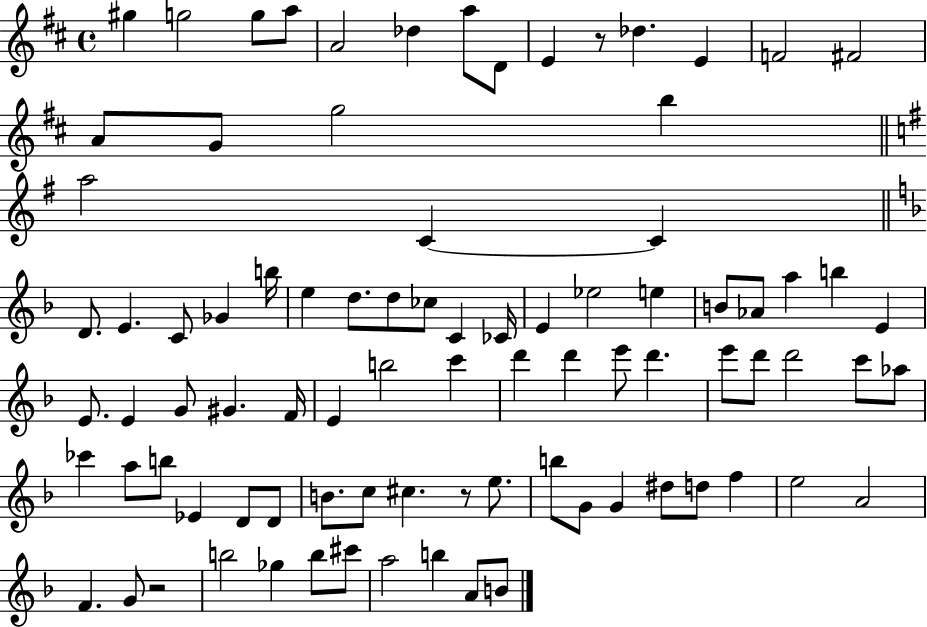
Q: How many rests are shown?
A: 3